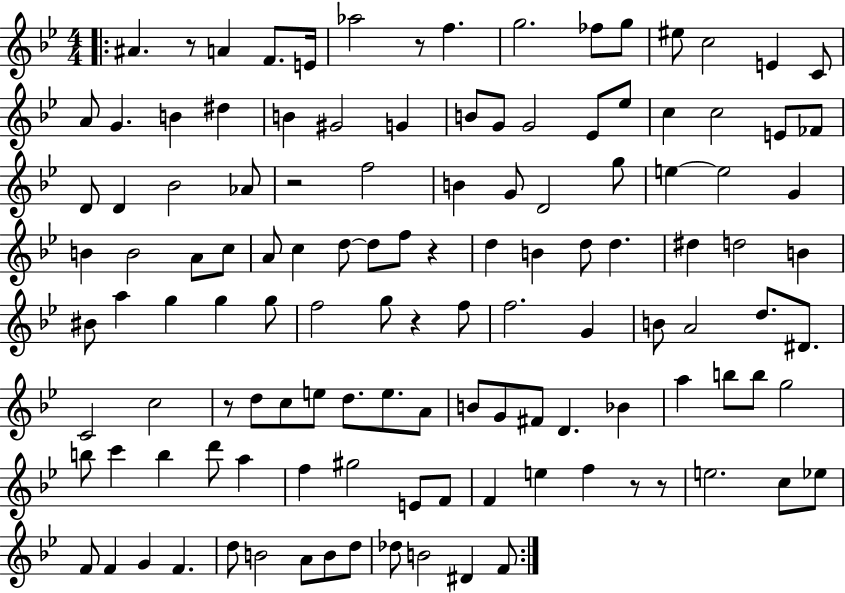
{
  \clef treble
  \numericTimeSignature
  \time 4/4
  \key bes \major
  \repeat volta 2 { \bar ".|:" ais'4. r8 a'4 f'8. e'16 | aes''2 r8 f''4. | g''2. fes''8 g''8 | eis''8 c''2 e'4 c'8 | \break a'8 g'4. b'4 dis''4 | b'4 gis'2 g'4 | b'8 g'8 g'2 ees'8 ees''8 | c''4 c''2 e'8 fes'8 | \break d'8 d'4 bes'2 aes'8 | r2 f''2 | b'4 g'8 d'2 g''8 | e''4~ e''2 g'4 | \break b'4 b'2 a'8 c''8 | a'8 c''4 d''8~ d''8 f''8 r4 | d''4 b'4 d''8 d''4. | dis''4 d''2 b'4 | \break bis'8 a''4 g''4 g''4 g''8 | f''2 g''8 r4 f''8 | f''2. g'4 | b'8 a'2 d''8. dis'8. | \break c'2 c''2 | r8 d''8 c''8 e''8 d''8. e''8. a'8 | b'8 g'8 fis'8 d'4. bes'4 | a''4 b''8 b''8 g''2 | \break b''8 c'''4 b''4 d'''8 a''4 | f''4 gis''2 e'8 f'8 | f'4 e''4 f''4 r8 r8 | e''2. c''8 ees''8 | \break f'8 f'4 g'4 f'4. | d''8 b'2 a'8 b'8 d''8 | des''8 b'2 dis'4 f'8 | }
}